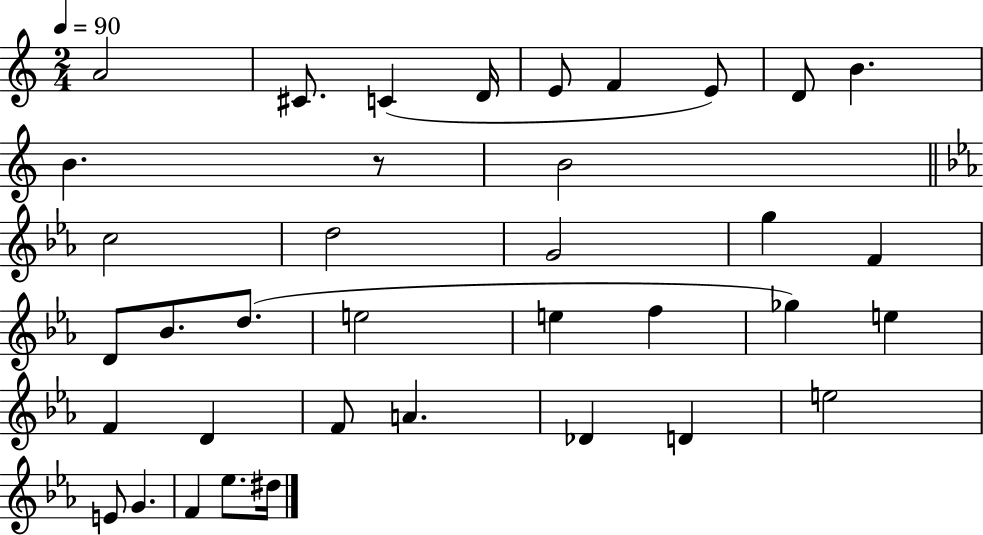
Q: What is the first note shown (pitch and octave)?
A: A4